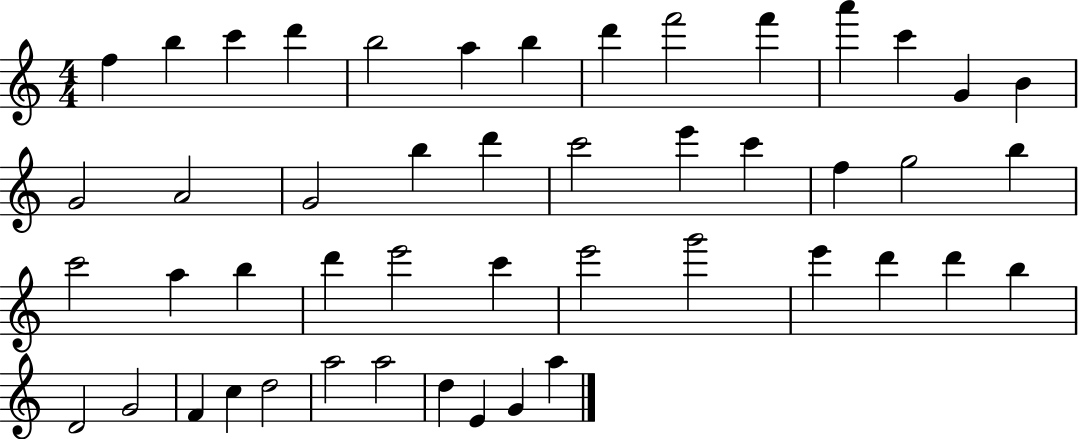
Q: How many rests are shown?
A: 0